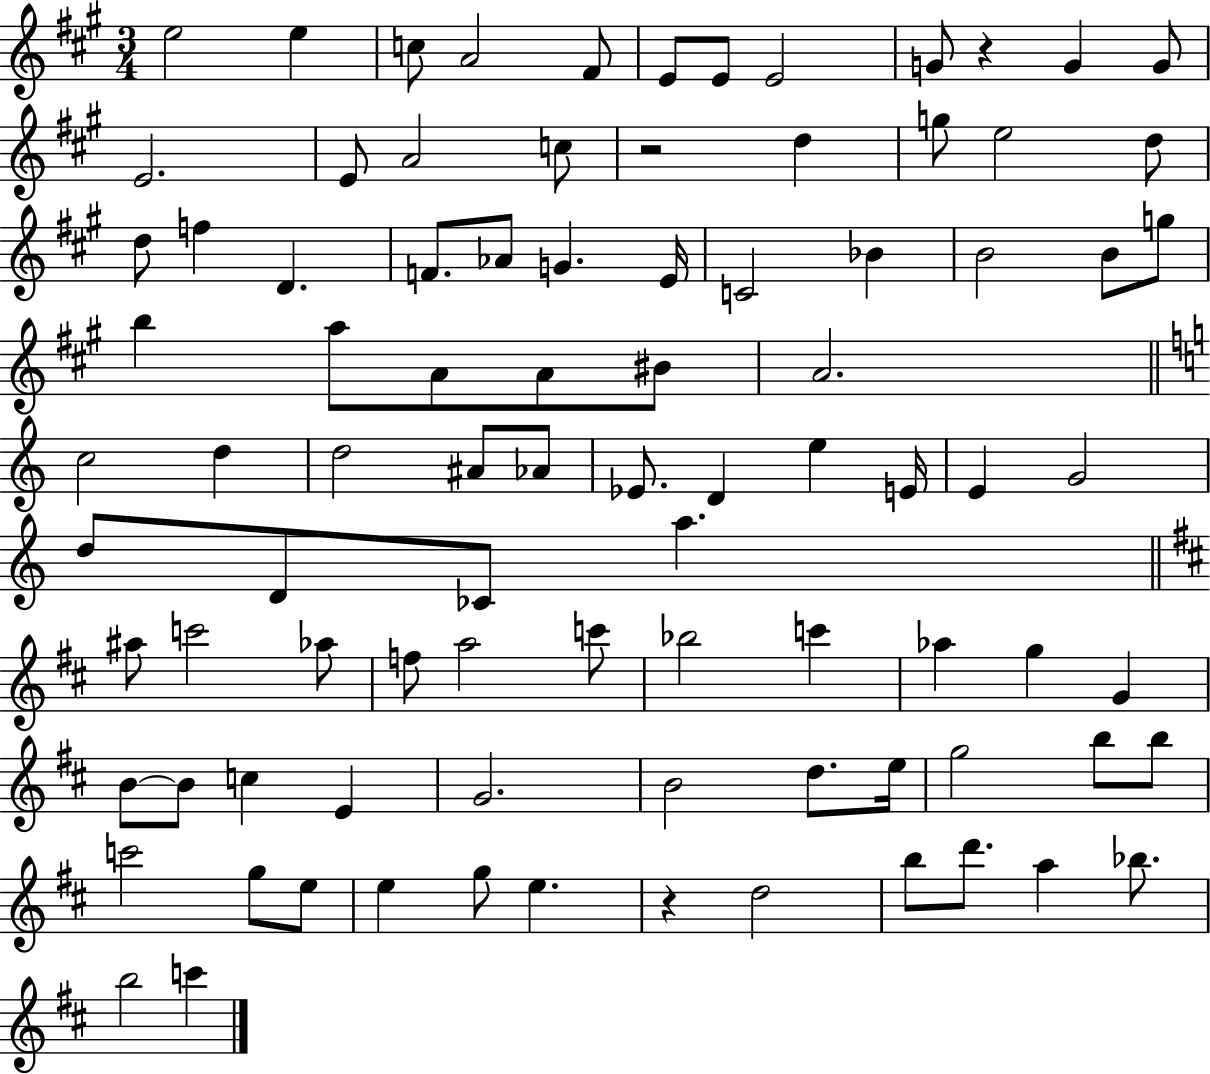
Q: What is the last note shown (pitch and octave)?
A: C6